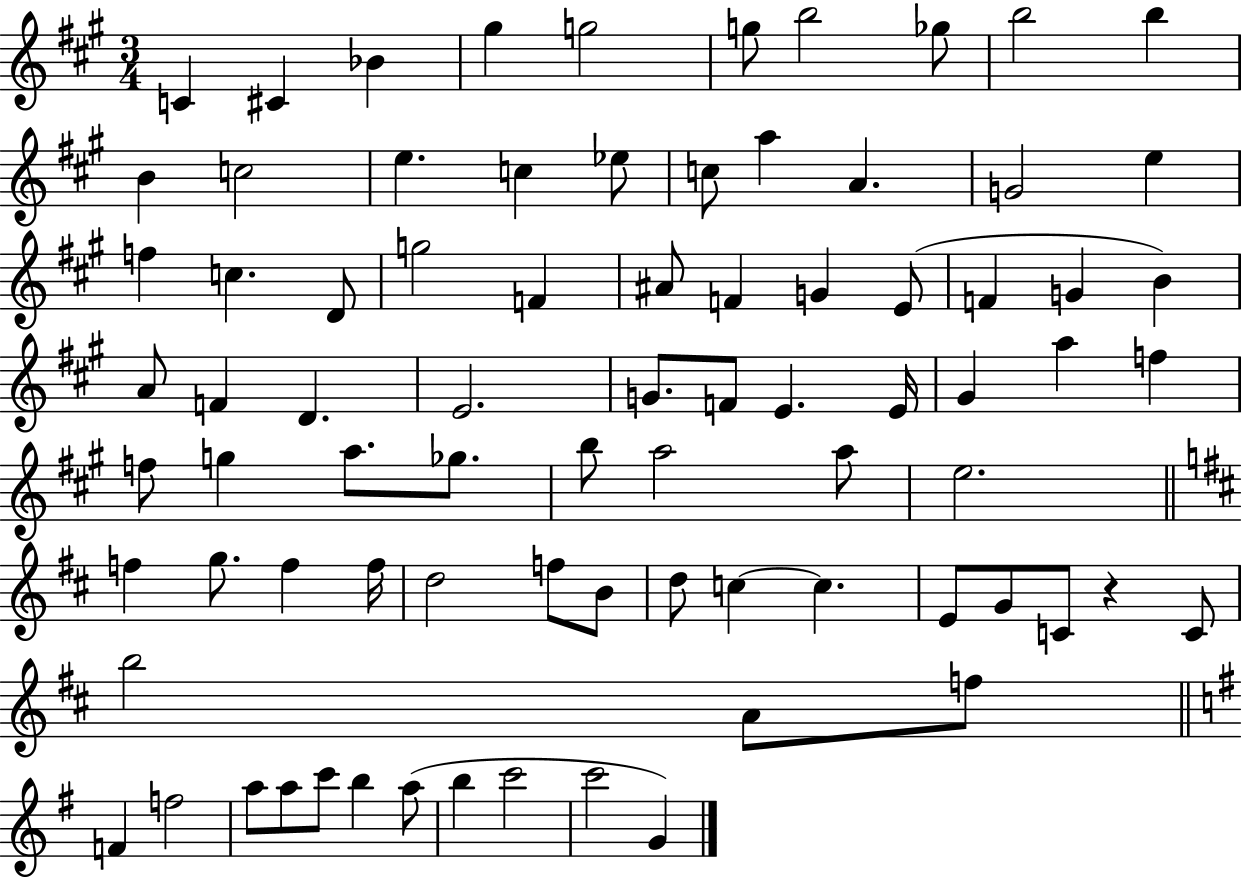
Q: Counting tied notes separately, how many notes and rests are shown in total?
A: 80